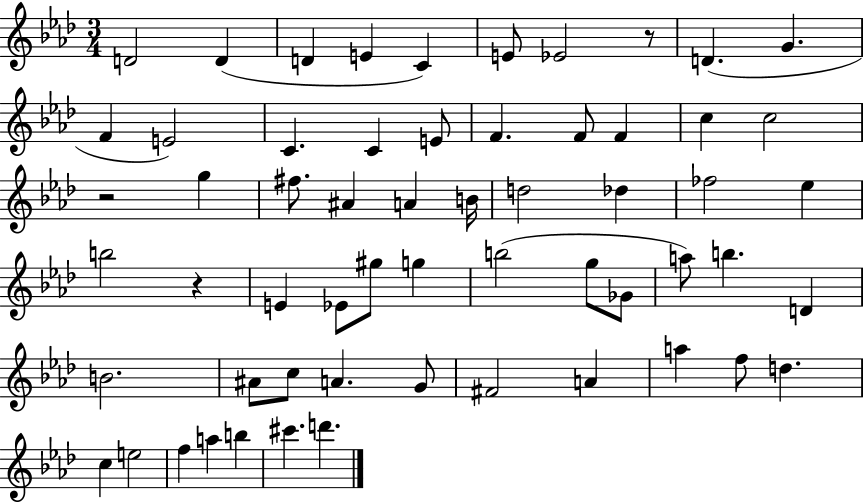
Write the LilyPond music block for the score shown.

{
  \clef treble
  \numericTimeSignature
  \time 3/4
  \key aes \major
  d'2 d'4( | d'4 e'4 c'4) | e'8 ees'2 r8 | d'4.( g'4. | \break f'4 e'2) | c'4. c'4 e'8 | f'4. f'8 f'4 | c''4 c''2 | \break r2 g''4 | fis''8. ais'4 a'4 b'16 | d''2 des''4 | fes''2 ees''4 | \break b''2 r4 | e'4 ees'8 gis''8 g''4 | b''2( g''8 ges'8 | a''8) b''4. d'4 | \break b'2. | ais'8 c''8 a'4. g'8 | fis'2 a'4 | a''4 f''8 d''4. | \break c''4 e''2 | f''4 a''4 b''4 | cis'''4. d'''4. | \bar "|."
}